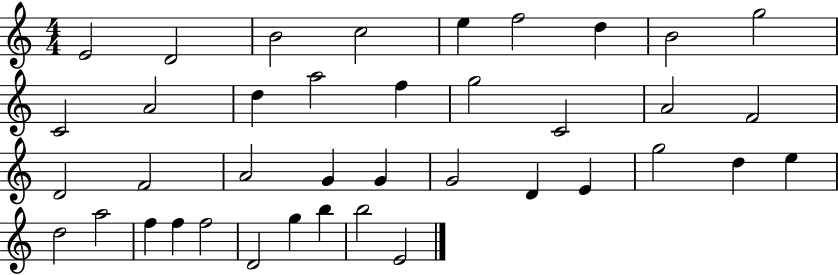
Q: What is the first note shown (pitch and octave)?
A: E4